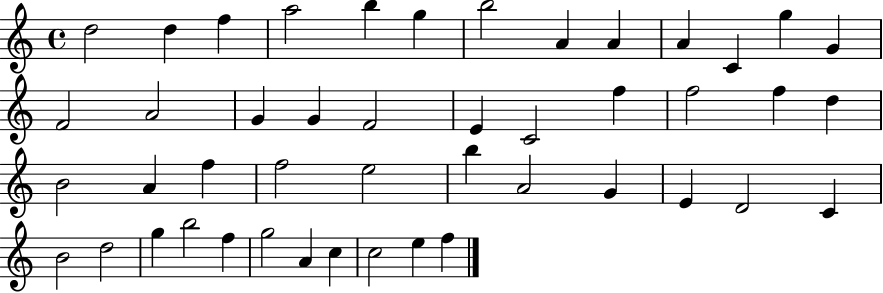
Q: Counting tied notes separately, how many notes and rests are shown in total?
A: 46